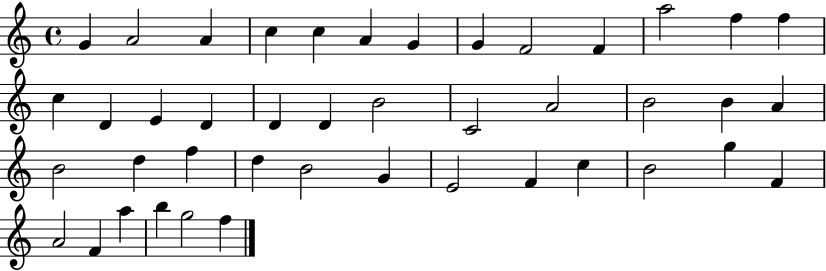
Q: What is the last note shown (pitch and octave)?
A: F5